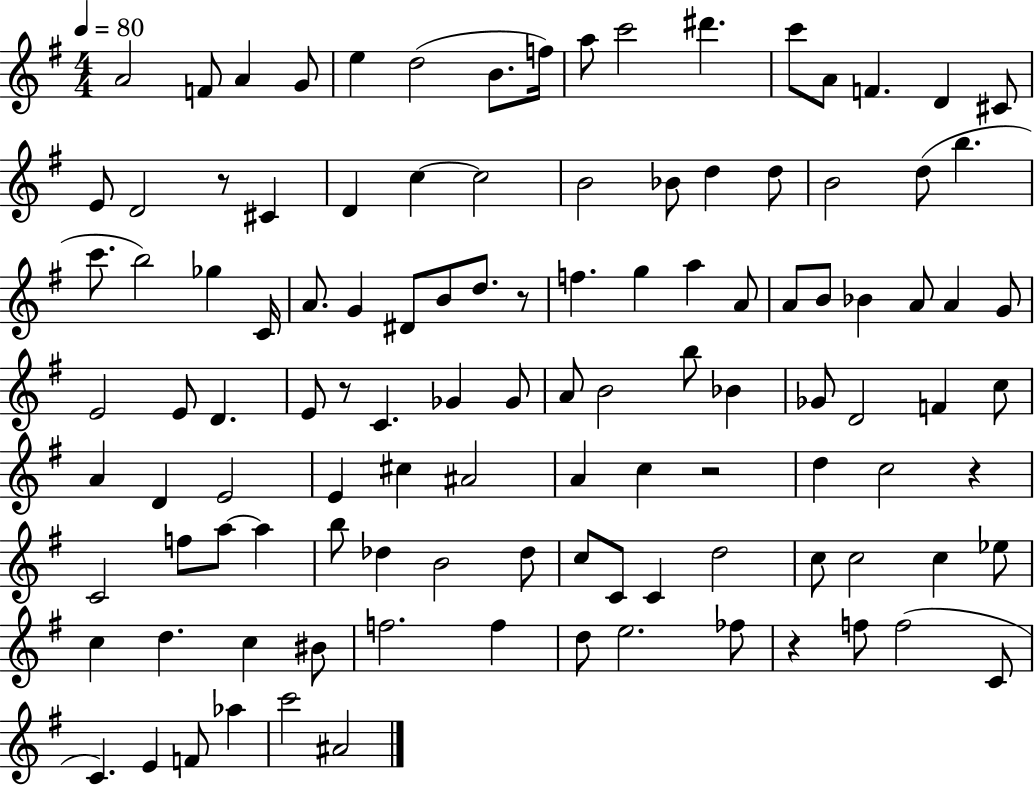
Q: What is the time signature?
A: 4/4